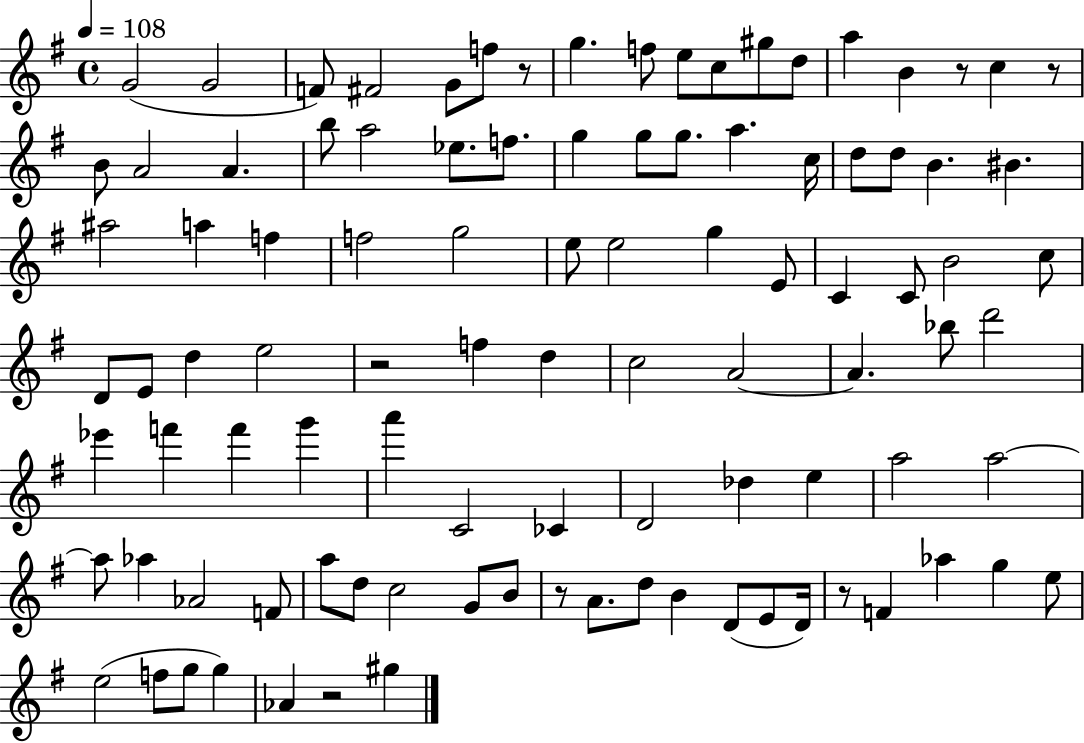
{
  \clef treble
  \time 4/4
  \defaultTimeSignature
  \key g \major
  \tempo 4 = 108
  g'2( g'2 | f'8) fis'2 g'8 f''8 r8 | g''4. f''8 e''8 c''8 gis''8 d''8 | a''4 b'4 r8 c''4 r8 | \break b'8 a'2 a'4. | b''8 a''2 ees''8. f''8. | g''4 g''8 g''8. a''4. c''16 | d''8 d''8 b'4. bis'4. | \break ais''2 a''4 f''4 | f''2 g''2 | e''8 e''2 g''4 e'8 | c'4 c'8 b'2 c''8 | \break d'8 e'8 d''4 e''2 | r2 f''4 d''4 | c''2 a'2~ | a'4. bes''8 d'''2 | \break ees'''4 f'''4 f'''4 g'''4 | a'''4 c'2 ces'4 | d'2 des''4 e''4 | a''2 a''2~ | \break a''8 aes''4 aes'2 f'8 | a''8 d''8 c''2 g'8 b'8 | r8 a'8. d''8 b'4 d'8( e'8 d'16) | r8 f'4 aes''4 g''4 e''8 | \break e''2( f''8 g''8 g''4) | aes'4 r2 gis''4 | \bar "|."
}